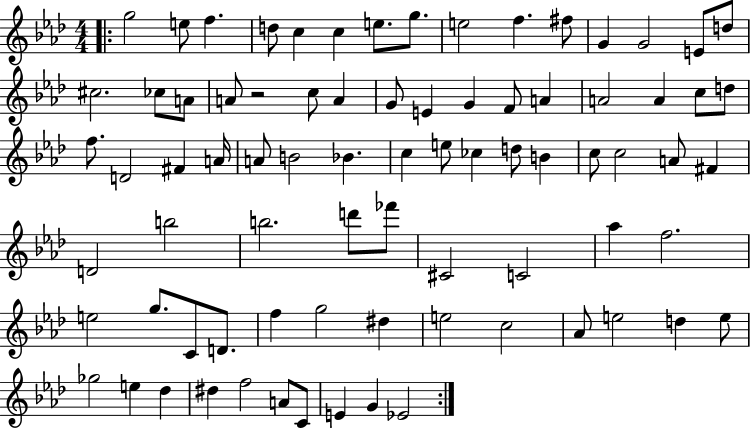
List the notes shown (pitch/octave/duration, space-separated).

G5/h E5/e F5/q. D5/e C5/q C5/q E5/e. G5/e. E5/h F5/q. F#5/e G4/q G4/h E4/e D5/e C#5/h. Cb5/e A4/e A4/e R/h C5/e A4/q G4/e E4/q G4/q F4/e A4/q A4/h A4/q C5/e D5/e F5/e. D4/h F#4/q A4/s A4/e B4/h Bb4/q. C5/q E5/e Cb5/q D5/e B4/q C5/e C5/h A4/e F#4/q D4/h B5/h B5/h. D6/e Fb6/e C#4/h C4/h Ab5/q F5/h. E5/h G5/e. C4/e D4/e. F5/q G5/h D#5/q E5/h C5/h Ab4/e E5/h D5/q E5/e Gb5/h E5/q Db5/q D#5/q F5/h A4/e C4/e E4/q G4/q Eb4/h